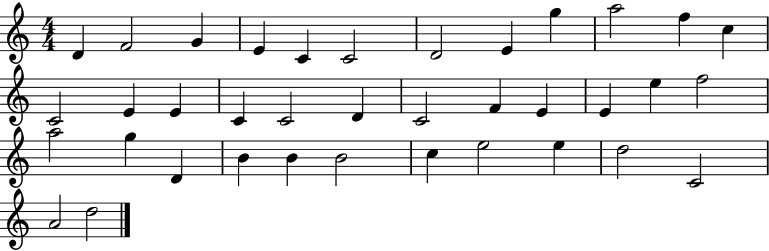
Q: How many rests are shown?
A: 0